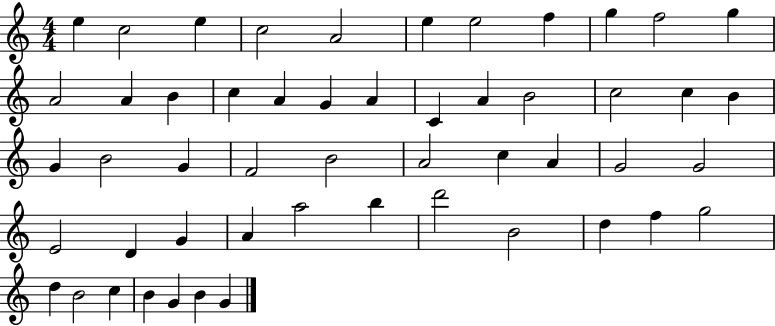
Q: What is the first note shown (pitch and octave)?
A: E5